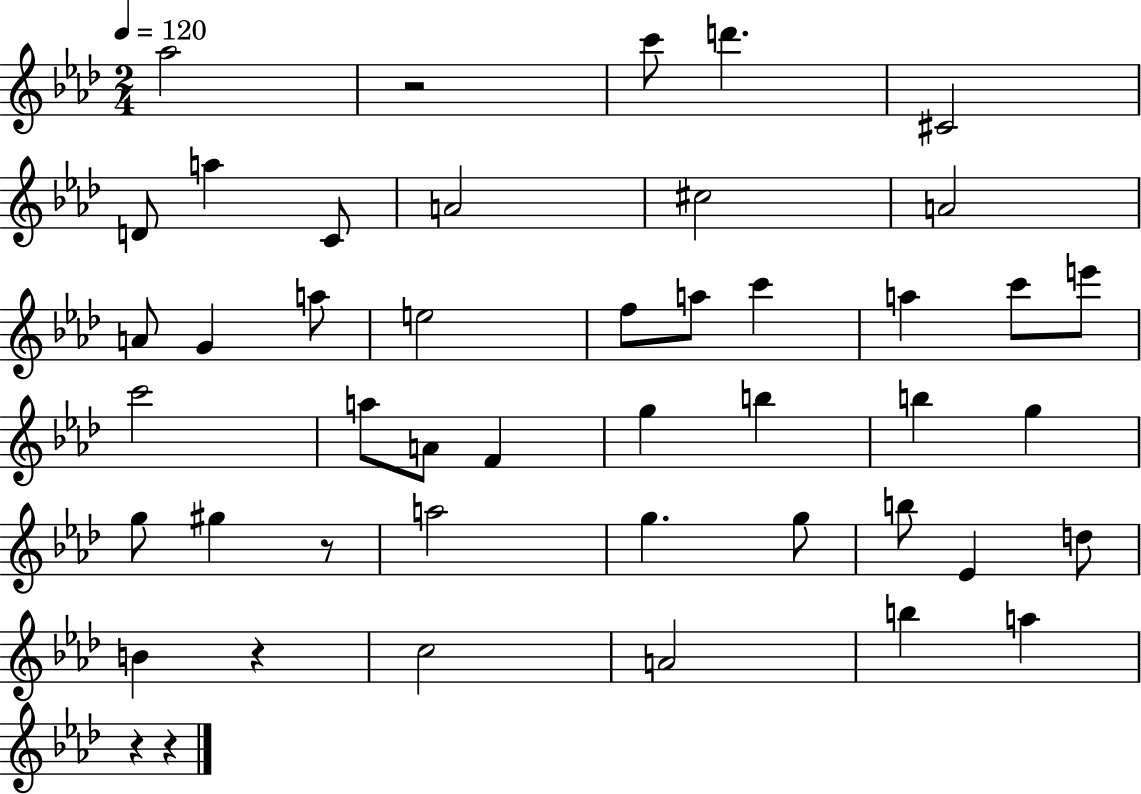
{
  \clef treble
  \numericTimeSignature
  \time 2/4
  \key aes \major
  \tempo 4 = 120
  aes''2 | r2 | c'''8 d'''4. | cis'2 | \break d'8 a''4 c'8 | a'2 | cis''2 | a'2 | \break a'8 g'4 a''8 | e''2 | f''8 a''8 c'''4 | a''4 c'''8 e'''8 | \break c'''2 | a''8 a'8 f'4 | g''4 b''4 | b''4 g''4 | \break g''8 gis''4 r8 | a''2 | g''4. g''8 | b''8 ees'4 d''8 | \break b'4 r4 | c''2 | a'2 | b''4 a''4 | \break r4 r4 | \bar "|."
}